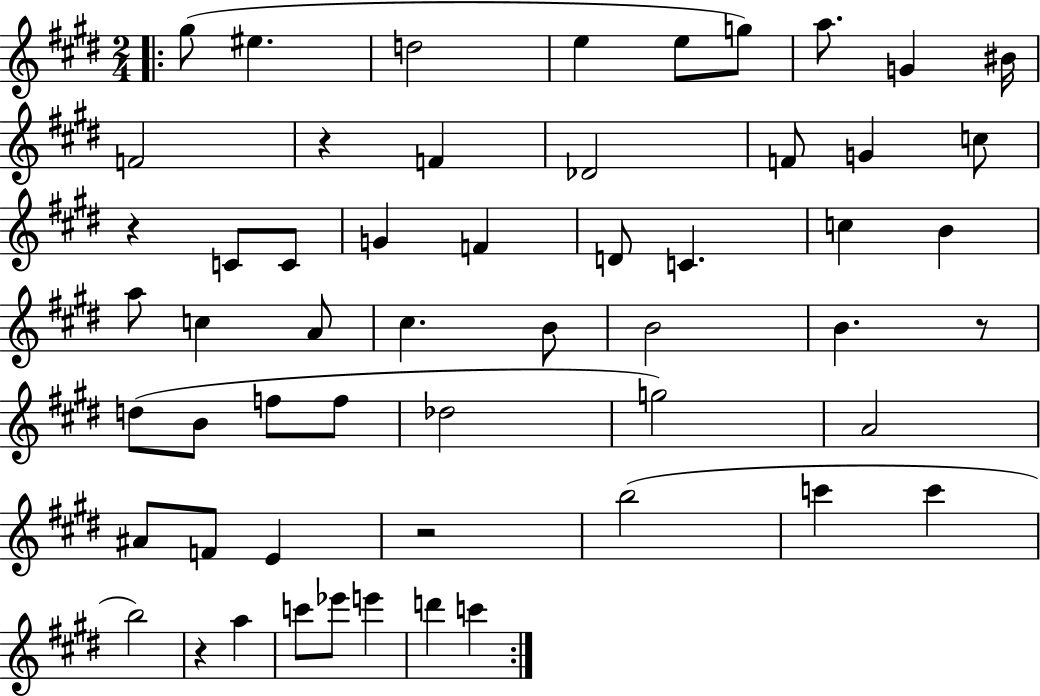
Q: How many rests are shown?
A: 5